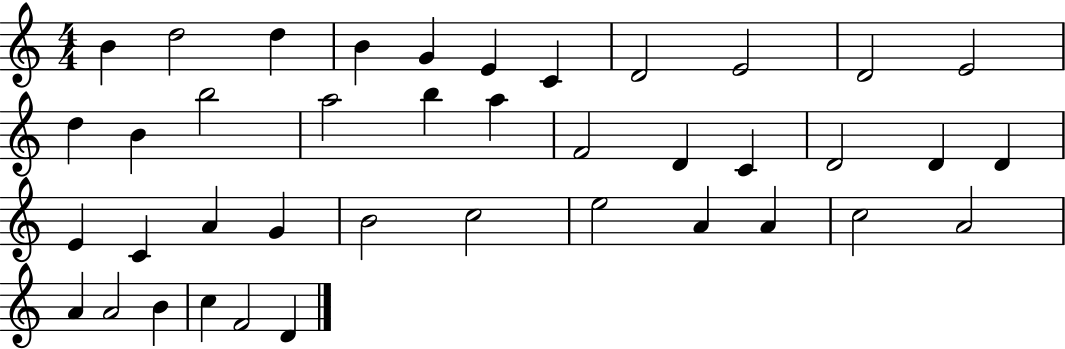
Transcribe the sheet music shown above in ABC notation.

X:1
T:
M:4/4
L:1/8
K:C
B2 d4 d2 | B2 G2 E2 C2 | D4 E4 | D4 E4 |
d2 B2 b4 | a4 b2 a2 | F4 D2 C2 | D4 D2 D2 |
E2 C2 A2 G2 | B4 c4 | e4 A2 A2 | c4 A4 |
A2 A4 B2 | c2 F4 D2 |]